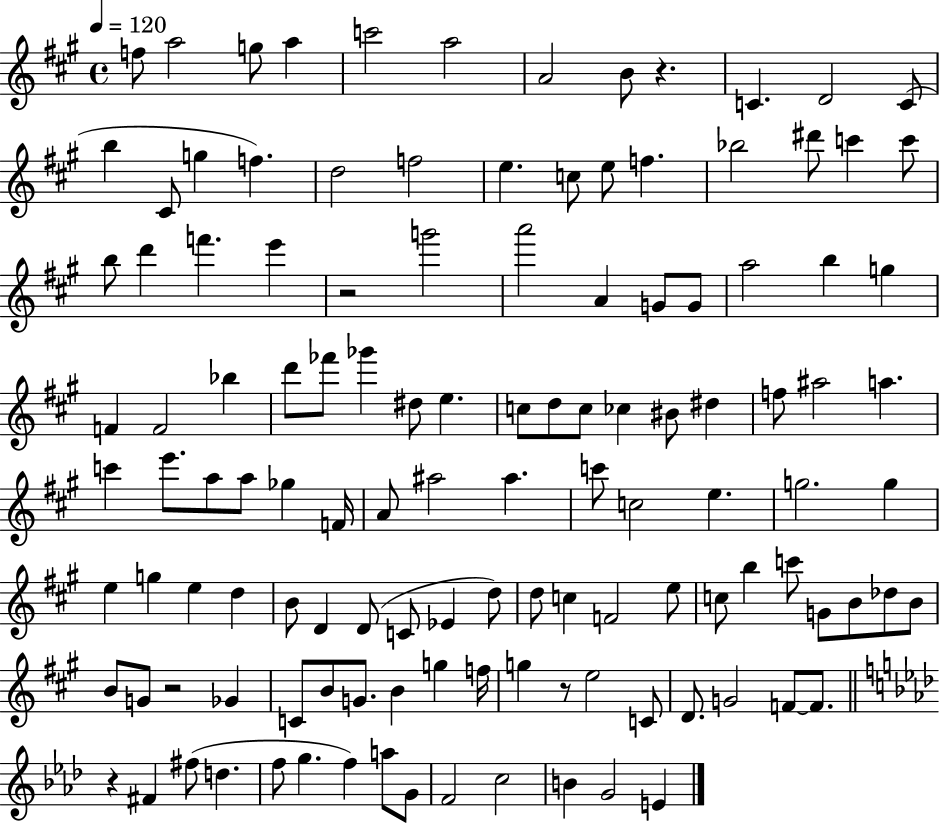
{
  \clef treble
  \time 4/4
  \defaultTimeSignature
  \key a \major
  \tempo 4 = 120
  f''8 a''2 g''8 a''4 | c'''2 a''2 | a'2 b'8 r4. | c'4. d'2 c'8( | \break b''4 cis'8 g''4 f''4.) | d''2 f''2 | e''4. c''8 e''8 f''4. | bes''2 dis'''8 c'''4 c'''8 | \break b''8 d'''4 f'''4. e'''4 | r2 g'''2 | a'''2 a'4 g'8 g'8 | a''2 b''4 g''4 | \break f'4 f'2 bes''4 | d'''8 fes'''8 ges'''4 dis''8 e''4. | c''8 d''8 c''8 ces''4 bis'8 dis''4 | f''8 ais''2 a''4. | \break c'''4 e'''8. a''8 a''8 ges''4 f'16 | a'8 ais''2 ais''4. | c'''8 c''2 e''4. | g''2. g''4 | \break e''4 g''4 e''4 d''4 | b'8 d'4 d'8( c'8 ees'4 d''8) | d''8 c''4 f'2 e''8 | c''8 b''4 c'''8 g'8 b'8 des''8 b'8 | \break b'8 g'8 r2 ges'4 | c'8 b'8 g'8. b'4 g''4 f''16 | g''4 r8 e''2 c'8 | d'8. g'2 f'8~ f'8. | \break \bar "||" \break \key aes \major r4 fis'4 fis''8( d''4. | f''8 g''4. f''4) a''8 g'8 | f'2 c''2 | b'4 g'2 e'4 | \break \bar "|."
}